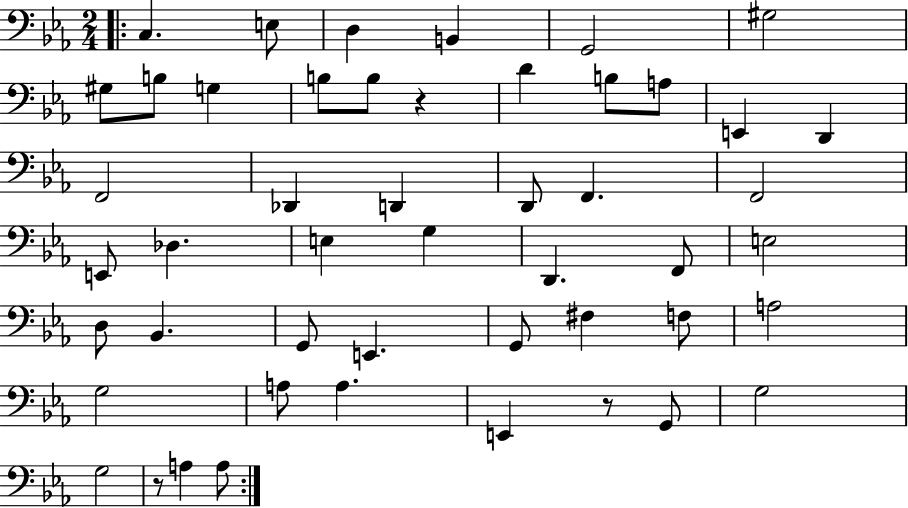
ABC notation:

X:1
T:
M:2/4
L:1/8
K:Eb clef=bass
|: C,3 =E, | D,2 =B,,2 | G,,4 | ^G,4 |
^G, =B, =G,2 | =B, =B, z2 | D2 =B, =A, | =E,,2 D,,2 |
F,,4 | _D,,2 =D,,2 | D,, F,,3 | F,,4 |
=E,, _D,3 | =E,2 G,2 | D,,3 F,, | =E,4 |
D, B,,3 | G,, =E,,3 | G,, ^F,2 =F, | =A,4 |
G,4 | =A, =A,3 | =E,,2 z G,, | G,4 |
G,4 | z =A,2 =A, :|